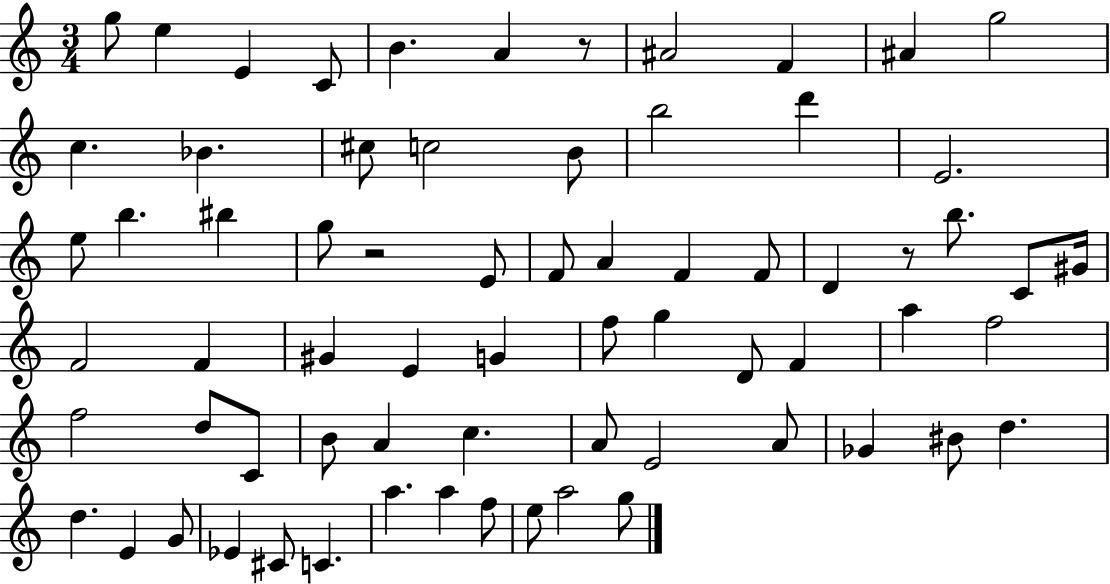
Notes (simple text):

G5/e E5/q E4/q C4/e B4/q. A4/q R/e A#4/h F4/q A#4/q G5/h C5/q. Bb4/q. C#5/e C5/h B4/e B5/h D6/q E4/h. E5/e B5/q. B#5/q G5/e R/h E4/e F4/e A4/q F4/q F4/e D4/q R/e B5/e. C4/e G#4/s F4/h F4/q G#4/q E4/q G4/q F5/e G5/q D4/e F4/q A5/q F5/h F5/h D5/e C4/e B4/e A4/q C5/q. A4/e E4/h A4/e Gb4/q B#4/e D5/q. D5/q. E4/q G4/e Eb4/q C#4/e C4/q. A5/q. A5/q F5/e E5/e A5/h G5/e